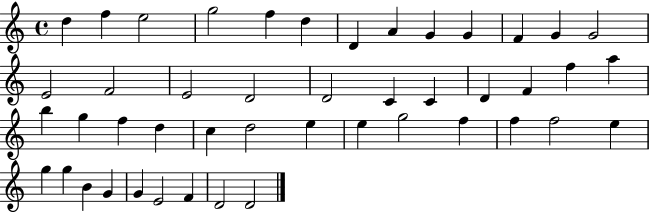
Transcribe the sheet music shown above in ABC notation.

X:1
T:
M:C
L:1/8
K:C
d2 f2 e4 | g4 f2 d2 | D2 A2 G2 G2 | F2 G2 G4 |
E4 F4 | E4 D4 | D4 C2 C2 | D2 F2 f2 a2 |
b2 g2 f2 d2 | c2 d4 e2 | e2 g4 f2 | f2 f4 e2 |
g2 g2 B2 G2 | G2 E4 F2 | D4 D4 |]